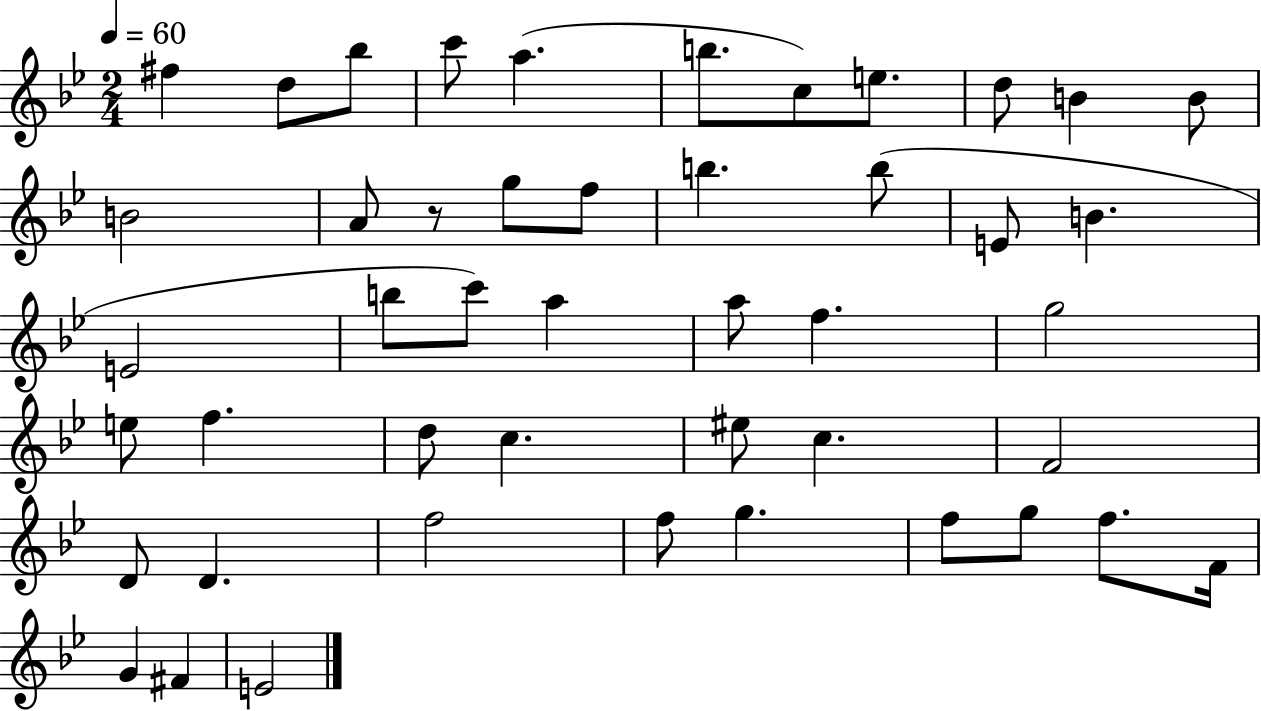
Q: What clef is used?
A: treble